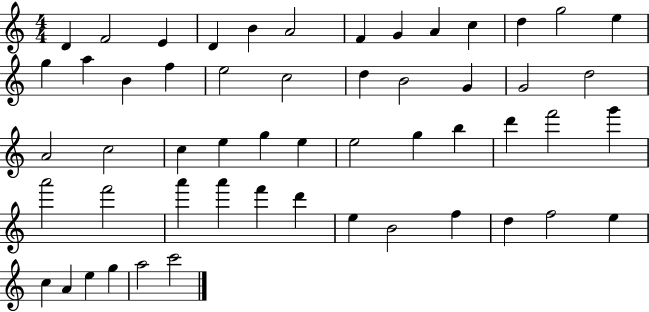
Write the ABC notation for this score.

X:1
T:
M:4/4
L:1/8
K:C
D2 F4 E2 | D2 B2 A4 | F2 G2 A2 c2 | d2 g4 e2 |
g2 a2 B2 f2 | e4 c4 | d2 B4 G2 | G4 d4 |
A4 c4 | c2 e2 g2 e2 | e4 g2 b2 | d'2 f'4 g'2 |
a'4 f'4 | a'2 a'2 f'2 d'2 | e2 B4 f2 | d2 f4 e2 |
c2 A2 e2 g2 | a4 c'4 |]